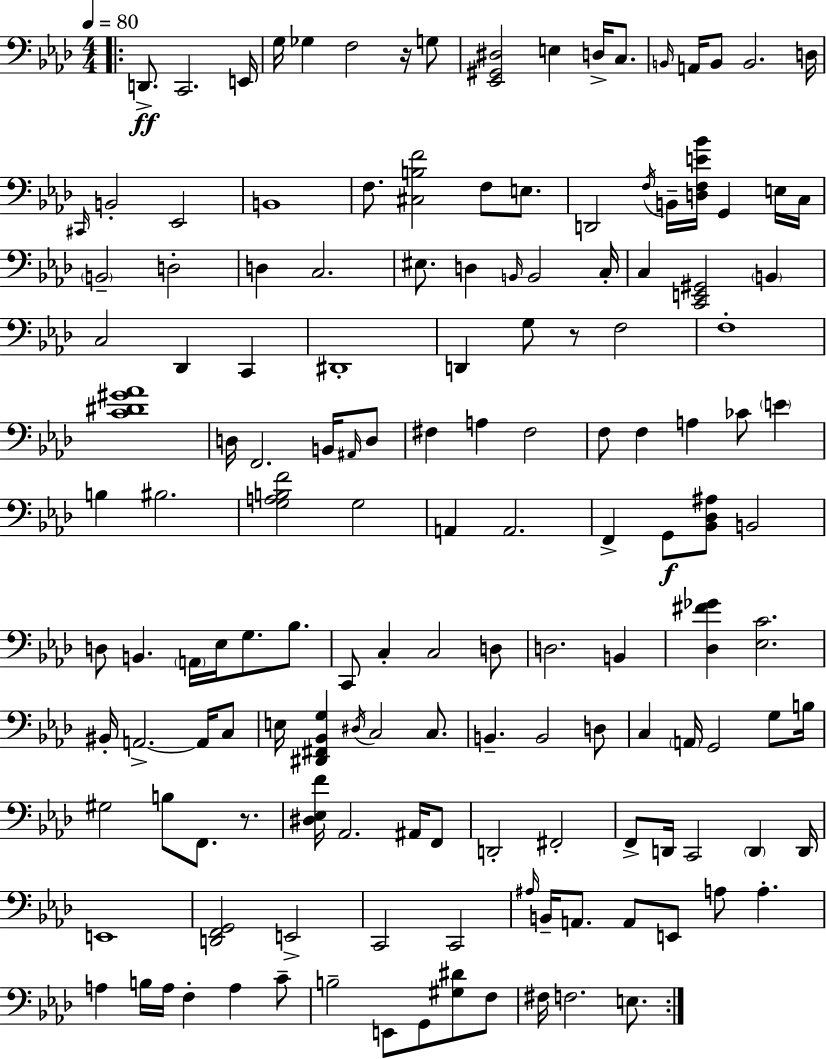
D2/e. C2/h. E2/s G3/s Gb3/q F3/h R/s G3/e [Eb2,G#2,D#3]/h E3/q D3/s C3/e. {B2/s} A2/s B2/e B2/h. D3/s {C#2/s} B2/h Eb2/h B2/w F3/e. [C#3,B3,F4]/h F3/e E3/e. D2/h {F3/s} B2/s [D3,F3,E4,Bb4]/s G2/q E3/s C3/s B2/h D3/h D3/q C3/h. E#3/e. D3/q {B2/s} B2/h C3/s C3/q [C2,E2,G#2]/h B2/q C3/h Db2/q C2/q D#2/w D2/q G3/e R/e F3/h F3/w [C4,D#4,G#4,Ab4]/w D3/s F2/h. B2/s {A#2/s} D3/e F#3/q A3/q F#3/h F3/e F3/q A3/q Cb4/e E4/q B3/q B#3/h. [G3,A3,B3,F4]/h G3/h A2/q A2/h. F2/q G2/e [Bb2,Db3,A#3]/e B2/h D3/e B2/q. A2/s Eb3/s G3/e. Bb3/e. C2/e C3/q C3/h D3/e D3/h. B2/q [Db3,F#4,Gb4]/q [Eb3,C4]/h. B#2/s A2/h. A2/s C3/e E3/s [D#2,F#2,Bb2,G3]/q {D#3/s} C3/h C3/e. B2/q. B2/h D3/e C3/q A2/s G2/h G3/e B3/s G#3/h B3/e F2/e. R/e. [D#3,Eb3,F4]/s Ab2/h. A#2/s F2/e D2/h F#2/h F2/e D2/s C2/h D2/q D2/s E2/w [D2,F2,G2]/h E2/h C2/h C2/h {A#3/s} B2/s A2/e. A2/e E2/e A3/e A3/q. A3/q B3/s A3/s F3/q A3/q C4/e B3/h E2/e G2/e [G#3,D#4]/e F3/e F#3/s F3/h. E3/e.